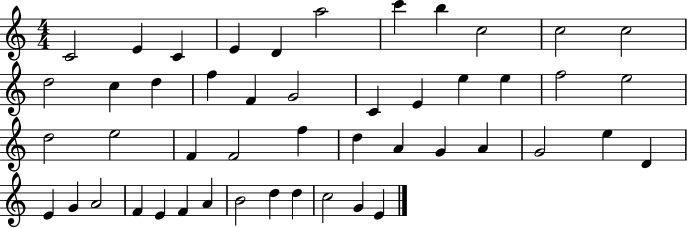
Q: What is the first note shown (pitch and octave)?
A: C4